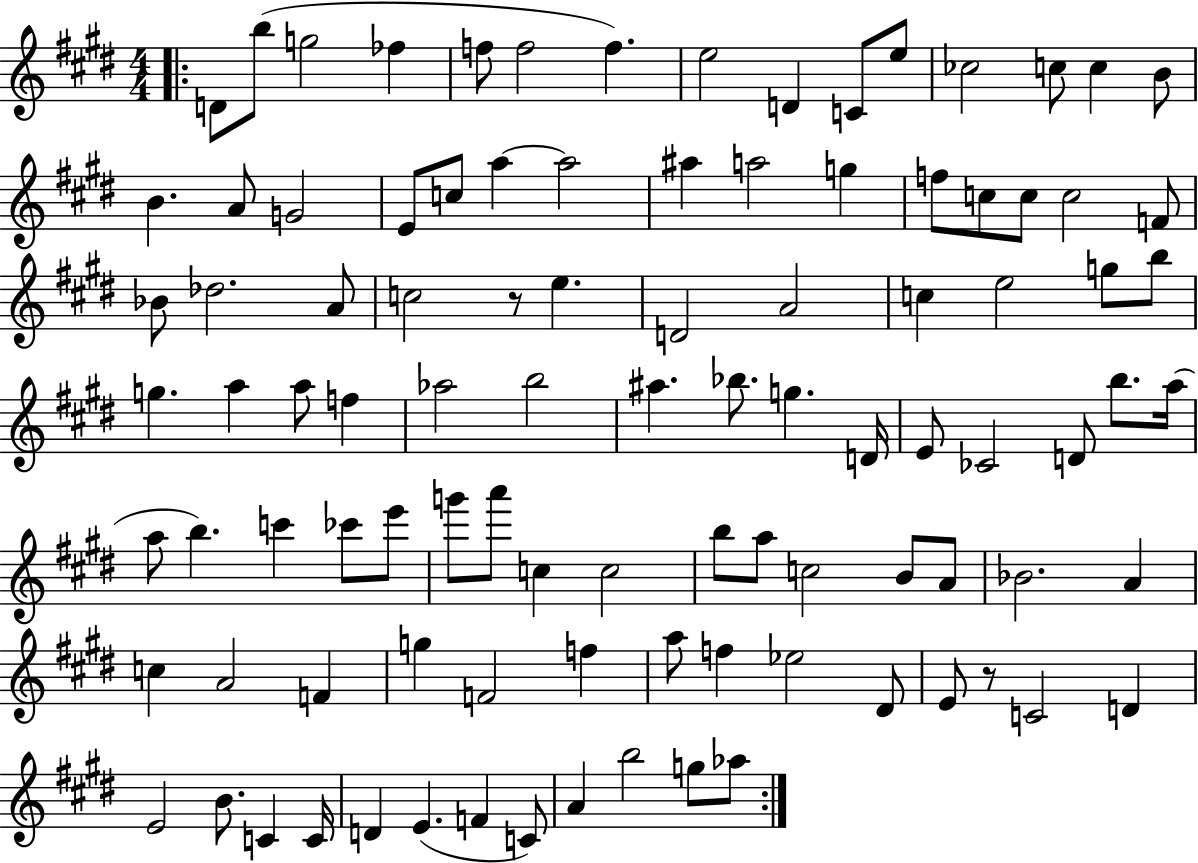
D4/e B5/e G5/h Fb5/q F5/e F5/h F5/q. E5/h D4/q C4/e E5/e Cb5/h C5/e C5/q B4/e B4/q. A4/e G4/h E4/e C5/e A5/q A5/h A#5/q A5/h G5/q F5/e C5/e C5/e C5/h F4/e Bb4/e Db5/h. A4/e C5/h R/e E5/q. D4/h A4/h C5/q E5/h G5/e B5/e G5/q. A5/q A5/e F5/q Ab5/h B5/h A#5/q. Bb5/e. G5/q. D4/s E4/e Cb4/h D4/e B5/e. A5/s A5/e B5/q. C6/q Cb6/e E6/e G6/e A6/e C5/q C5/h B5/e A5/e C5/h B4/e A4/e Bb4/h. A4/q C5/q A4/h F4/q G5/q F4/h F5/q A5/e F5/q Eb5/h D#4/e E4/e R/e C4/h D4/q E4/h B4/e. C4/q C4/s D4/q E4/q. F4/q C4/e A4/q B5/h G5/e Ab5/e